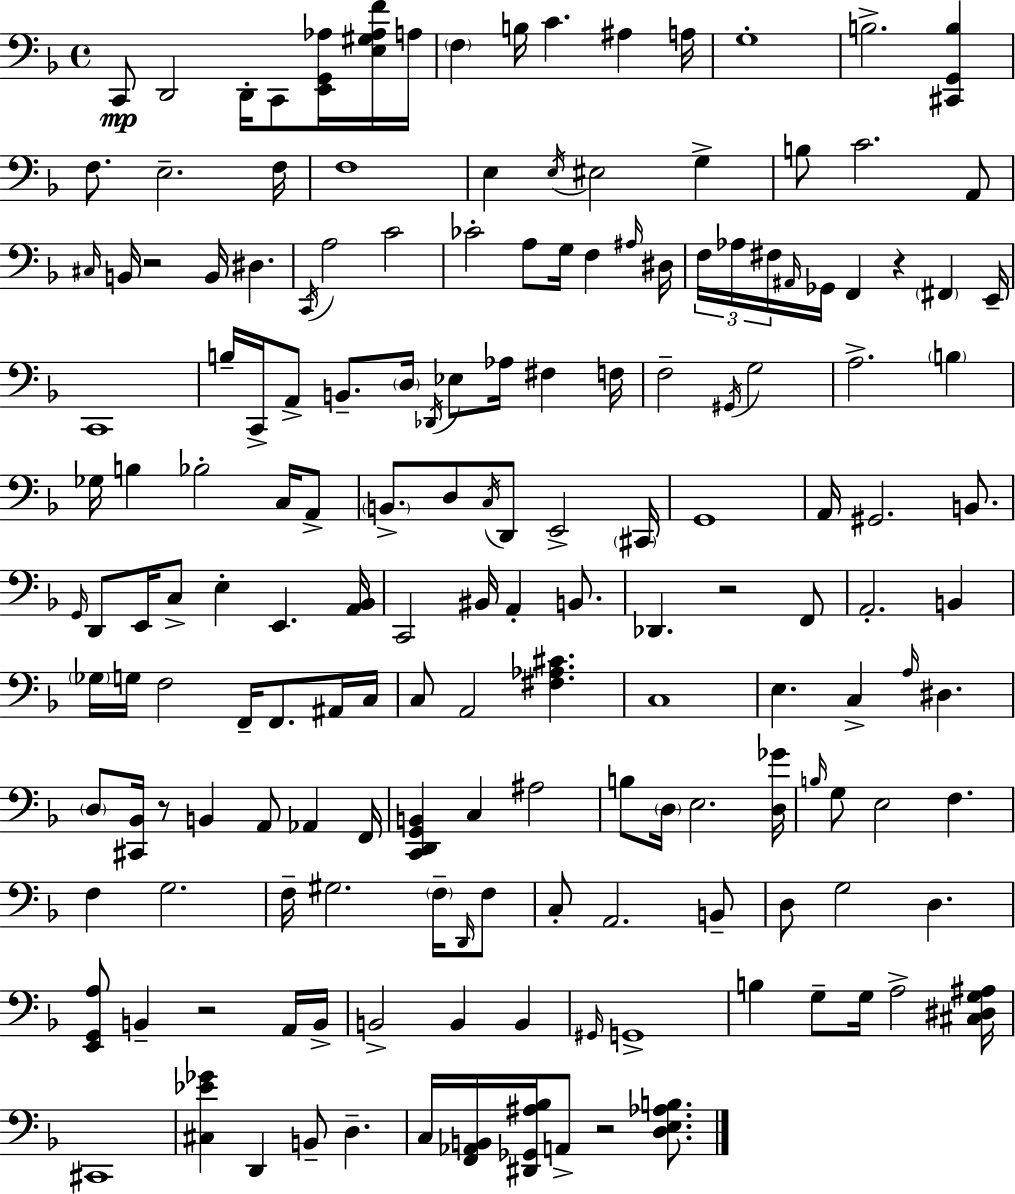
C2/e D2/h D2/s C2/e [E2,G2,Ab3]/s [E3,G#3,Ab3,F4]/s A3/s F3/q B3/s C4/q. A#3/q A3/s G3/w B3/h. [C#2,G2,B3]/q F3/e. E3/h. F3/s F3/w E3/q {E3/s} E#3/h G3/q B3/e C4/h. A2/e {C#3/s} B2/s R/h B2/s D#3/q. {C2/s} A3/h C4/h Cb4/h A3/e G3/s F3/q {A#3/s} D#3/s 3(F3/s Ab3/s F#3/s) {A#2/s} Gb2/s F2/q R/q F#2/q E2/s C2/w B3/s C2/s A2/e B2/e. D3/s {Db2/s} Eb3/e Ab3/s F#3/q F3/s F3/h {G#2/s} G3/h A3/h. B3/q Gb3/s B3/q Bb3/h C3/s A2/e B2/e. D3/e {C3/s} D2/e E2/h C#2/s G2/w A2/s G#2/h. B2/e. {G2/s} D2/e E2/s C3/e E3/q E2/q. [A2,Bb2]/s C2/h B#2/s A2/q B2/e. Db2/q. R/h F2/e A2/h. B2/q Gb3/s G3/s F3/h F2/s F2/e. A#2/s C3/s C3/e A2/h [F#3,Ab3,C#4]/q. C3/w E3/q. C3/q {A3/s} D#3/q. D3/e [C#2,Bb2]/s R/e B2/q A2/e Ab2/q F2/s [C2,D2,G2,B2]/q C3/q A#3/h B3/e D3/s E3/h. [D3,Gb4]/s {B3/s} G3/e E3/h F3/q. F3/q G3/h. F3/s G#3/h. F3/s {D2/s} F3/e C3/e A2/h. B2/e D3/e G3/h D3/q. [E2,G2,A3]/e B2/q R/h A2/s B2/s B2/h B2/q B2/q {G#2/s} G2/w B3/q G3/e G3/s A3/h [C#3,D#3,G3,A#3]/s C#2/w [C#3,Eb4,Gb4]/q D2/q B2/e D3/q. C3/s [F2,Ab2,B2]/s [D#2,Gb2,A#3,Bb3]/s A2/e R/h [D3,E3,Ab3,B3]/e.